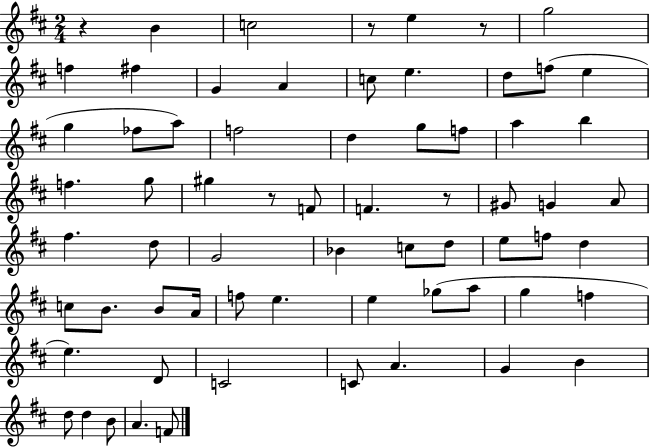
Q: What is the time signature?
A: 2/4